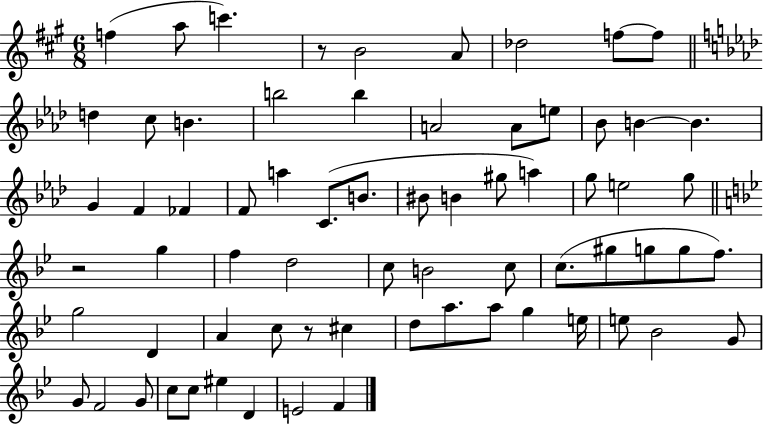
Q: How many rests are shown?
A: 3